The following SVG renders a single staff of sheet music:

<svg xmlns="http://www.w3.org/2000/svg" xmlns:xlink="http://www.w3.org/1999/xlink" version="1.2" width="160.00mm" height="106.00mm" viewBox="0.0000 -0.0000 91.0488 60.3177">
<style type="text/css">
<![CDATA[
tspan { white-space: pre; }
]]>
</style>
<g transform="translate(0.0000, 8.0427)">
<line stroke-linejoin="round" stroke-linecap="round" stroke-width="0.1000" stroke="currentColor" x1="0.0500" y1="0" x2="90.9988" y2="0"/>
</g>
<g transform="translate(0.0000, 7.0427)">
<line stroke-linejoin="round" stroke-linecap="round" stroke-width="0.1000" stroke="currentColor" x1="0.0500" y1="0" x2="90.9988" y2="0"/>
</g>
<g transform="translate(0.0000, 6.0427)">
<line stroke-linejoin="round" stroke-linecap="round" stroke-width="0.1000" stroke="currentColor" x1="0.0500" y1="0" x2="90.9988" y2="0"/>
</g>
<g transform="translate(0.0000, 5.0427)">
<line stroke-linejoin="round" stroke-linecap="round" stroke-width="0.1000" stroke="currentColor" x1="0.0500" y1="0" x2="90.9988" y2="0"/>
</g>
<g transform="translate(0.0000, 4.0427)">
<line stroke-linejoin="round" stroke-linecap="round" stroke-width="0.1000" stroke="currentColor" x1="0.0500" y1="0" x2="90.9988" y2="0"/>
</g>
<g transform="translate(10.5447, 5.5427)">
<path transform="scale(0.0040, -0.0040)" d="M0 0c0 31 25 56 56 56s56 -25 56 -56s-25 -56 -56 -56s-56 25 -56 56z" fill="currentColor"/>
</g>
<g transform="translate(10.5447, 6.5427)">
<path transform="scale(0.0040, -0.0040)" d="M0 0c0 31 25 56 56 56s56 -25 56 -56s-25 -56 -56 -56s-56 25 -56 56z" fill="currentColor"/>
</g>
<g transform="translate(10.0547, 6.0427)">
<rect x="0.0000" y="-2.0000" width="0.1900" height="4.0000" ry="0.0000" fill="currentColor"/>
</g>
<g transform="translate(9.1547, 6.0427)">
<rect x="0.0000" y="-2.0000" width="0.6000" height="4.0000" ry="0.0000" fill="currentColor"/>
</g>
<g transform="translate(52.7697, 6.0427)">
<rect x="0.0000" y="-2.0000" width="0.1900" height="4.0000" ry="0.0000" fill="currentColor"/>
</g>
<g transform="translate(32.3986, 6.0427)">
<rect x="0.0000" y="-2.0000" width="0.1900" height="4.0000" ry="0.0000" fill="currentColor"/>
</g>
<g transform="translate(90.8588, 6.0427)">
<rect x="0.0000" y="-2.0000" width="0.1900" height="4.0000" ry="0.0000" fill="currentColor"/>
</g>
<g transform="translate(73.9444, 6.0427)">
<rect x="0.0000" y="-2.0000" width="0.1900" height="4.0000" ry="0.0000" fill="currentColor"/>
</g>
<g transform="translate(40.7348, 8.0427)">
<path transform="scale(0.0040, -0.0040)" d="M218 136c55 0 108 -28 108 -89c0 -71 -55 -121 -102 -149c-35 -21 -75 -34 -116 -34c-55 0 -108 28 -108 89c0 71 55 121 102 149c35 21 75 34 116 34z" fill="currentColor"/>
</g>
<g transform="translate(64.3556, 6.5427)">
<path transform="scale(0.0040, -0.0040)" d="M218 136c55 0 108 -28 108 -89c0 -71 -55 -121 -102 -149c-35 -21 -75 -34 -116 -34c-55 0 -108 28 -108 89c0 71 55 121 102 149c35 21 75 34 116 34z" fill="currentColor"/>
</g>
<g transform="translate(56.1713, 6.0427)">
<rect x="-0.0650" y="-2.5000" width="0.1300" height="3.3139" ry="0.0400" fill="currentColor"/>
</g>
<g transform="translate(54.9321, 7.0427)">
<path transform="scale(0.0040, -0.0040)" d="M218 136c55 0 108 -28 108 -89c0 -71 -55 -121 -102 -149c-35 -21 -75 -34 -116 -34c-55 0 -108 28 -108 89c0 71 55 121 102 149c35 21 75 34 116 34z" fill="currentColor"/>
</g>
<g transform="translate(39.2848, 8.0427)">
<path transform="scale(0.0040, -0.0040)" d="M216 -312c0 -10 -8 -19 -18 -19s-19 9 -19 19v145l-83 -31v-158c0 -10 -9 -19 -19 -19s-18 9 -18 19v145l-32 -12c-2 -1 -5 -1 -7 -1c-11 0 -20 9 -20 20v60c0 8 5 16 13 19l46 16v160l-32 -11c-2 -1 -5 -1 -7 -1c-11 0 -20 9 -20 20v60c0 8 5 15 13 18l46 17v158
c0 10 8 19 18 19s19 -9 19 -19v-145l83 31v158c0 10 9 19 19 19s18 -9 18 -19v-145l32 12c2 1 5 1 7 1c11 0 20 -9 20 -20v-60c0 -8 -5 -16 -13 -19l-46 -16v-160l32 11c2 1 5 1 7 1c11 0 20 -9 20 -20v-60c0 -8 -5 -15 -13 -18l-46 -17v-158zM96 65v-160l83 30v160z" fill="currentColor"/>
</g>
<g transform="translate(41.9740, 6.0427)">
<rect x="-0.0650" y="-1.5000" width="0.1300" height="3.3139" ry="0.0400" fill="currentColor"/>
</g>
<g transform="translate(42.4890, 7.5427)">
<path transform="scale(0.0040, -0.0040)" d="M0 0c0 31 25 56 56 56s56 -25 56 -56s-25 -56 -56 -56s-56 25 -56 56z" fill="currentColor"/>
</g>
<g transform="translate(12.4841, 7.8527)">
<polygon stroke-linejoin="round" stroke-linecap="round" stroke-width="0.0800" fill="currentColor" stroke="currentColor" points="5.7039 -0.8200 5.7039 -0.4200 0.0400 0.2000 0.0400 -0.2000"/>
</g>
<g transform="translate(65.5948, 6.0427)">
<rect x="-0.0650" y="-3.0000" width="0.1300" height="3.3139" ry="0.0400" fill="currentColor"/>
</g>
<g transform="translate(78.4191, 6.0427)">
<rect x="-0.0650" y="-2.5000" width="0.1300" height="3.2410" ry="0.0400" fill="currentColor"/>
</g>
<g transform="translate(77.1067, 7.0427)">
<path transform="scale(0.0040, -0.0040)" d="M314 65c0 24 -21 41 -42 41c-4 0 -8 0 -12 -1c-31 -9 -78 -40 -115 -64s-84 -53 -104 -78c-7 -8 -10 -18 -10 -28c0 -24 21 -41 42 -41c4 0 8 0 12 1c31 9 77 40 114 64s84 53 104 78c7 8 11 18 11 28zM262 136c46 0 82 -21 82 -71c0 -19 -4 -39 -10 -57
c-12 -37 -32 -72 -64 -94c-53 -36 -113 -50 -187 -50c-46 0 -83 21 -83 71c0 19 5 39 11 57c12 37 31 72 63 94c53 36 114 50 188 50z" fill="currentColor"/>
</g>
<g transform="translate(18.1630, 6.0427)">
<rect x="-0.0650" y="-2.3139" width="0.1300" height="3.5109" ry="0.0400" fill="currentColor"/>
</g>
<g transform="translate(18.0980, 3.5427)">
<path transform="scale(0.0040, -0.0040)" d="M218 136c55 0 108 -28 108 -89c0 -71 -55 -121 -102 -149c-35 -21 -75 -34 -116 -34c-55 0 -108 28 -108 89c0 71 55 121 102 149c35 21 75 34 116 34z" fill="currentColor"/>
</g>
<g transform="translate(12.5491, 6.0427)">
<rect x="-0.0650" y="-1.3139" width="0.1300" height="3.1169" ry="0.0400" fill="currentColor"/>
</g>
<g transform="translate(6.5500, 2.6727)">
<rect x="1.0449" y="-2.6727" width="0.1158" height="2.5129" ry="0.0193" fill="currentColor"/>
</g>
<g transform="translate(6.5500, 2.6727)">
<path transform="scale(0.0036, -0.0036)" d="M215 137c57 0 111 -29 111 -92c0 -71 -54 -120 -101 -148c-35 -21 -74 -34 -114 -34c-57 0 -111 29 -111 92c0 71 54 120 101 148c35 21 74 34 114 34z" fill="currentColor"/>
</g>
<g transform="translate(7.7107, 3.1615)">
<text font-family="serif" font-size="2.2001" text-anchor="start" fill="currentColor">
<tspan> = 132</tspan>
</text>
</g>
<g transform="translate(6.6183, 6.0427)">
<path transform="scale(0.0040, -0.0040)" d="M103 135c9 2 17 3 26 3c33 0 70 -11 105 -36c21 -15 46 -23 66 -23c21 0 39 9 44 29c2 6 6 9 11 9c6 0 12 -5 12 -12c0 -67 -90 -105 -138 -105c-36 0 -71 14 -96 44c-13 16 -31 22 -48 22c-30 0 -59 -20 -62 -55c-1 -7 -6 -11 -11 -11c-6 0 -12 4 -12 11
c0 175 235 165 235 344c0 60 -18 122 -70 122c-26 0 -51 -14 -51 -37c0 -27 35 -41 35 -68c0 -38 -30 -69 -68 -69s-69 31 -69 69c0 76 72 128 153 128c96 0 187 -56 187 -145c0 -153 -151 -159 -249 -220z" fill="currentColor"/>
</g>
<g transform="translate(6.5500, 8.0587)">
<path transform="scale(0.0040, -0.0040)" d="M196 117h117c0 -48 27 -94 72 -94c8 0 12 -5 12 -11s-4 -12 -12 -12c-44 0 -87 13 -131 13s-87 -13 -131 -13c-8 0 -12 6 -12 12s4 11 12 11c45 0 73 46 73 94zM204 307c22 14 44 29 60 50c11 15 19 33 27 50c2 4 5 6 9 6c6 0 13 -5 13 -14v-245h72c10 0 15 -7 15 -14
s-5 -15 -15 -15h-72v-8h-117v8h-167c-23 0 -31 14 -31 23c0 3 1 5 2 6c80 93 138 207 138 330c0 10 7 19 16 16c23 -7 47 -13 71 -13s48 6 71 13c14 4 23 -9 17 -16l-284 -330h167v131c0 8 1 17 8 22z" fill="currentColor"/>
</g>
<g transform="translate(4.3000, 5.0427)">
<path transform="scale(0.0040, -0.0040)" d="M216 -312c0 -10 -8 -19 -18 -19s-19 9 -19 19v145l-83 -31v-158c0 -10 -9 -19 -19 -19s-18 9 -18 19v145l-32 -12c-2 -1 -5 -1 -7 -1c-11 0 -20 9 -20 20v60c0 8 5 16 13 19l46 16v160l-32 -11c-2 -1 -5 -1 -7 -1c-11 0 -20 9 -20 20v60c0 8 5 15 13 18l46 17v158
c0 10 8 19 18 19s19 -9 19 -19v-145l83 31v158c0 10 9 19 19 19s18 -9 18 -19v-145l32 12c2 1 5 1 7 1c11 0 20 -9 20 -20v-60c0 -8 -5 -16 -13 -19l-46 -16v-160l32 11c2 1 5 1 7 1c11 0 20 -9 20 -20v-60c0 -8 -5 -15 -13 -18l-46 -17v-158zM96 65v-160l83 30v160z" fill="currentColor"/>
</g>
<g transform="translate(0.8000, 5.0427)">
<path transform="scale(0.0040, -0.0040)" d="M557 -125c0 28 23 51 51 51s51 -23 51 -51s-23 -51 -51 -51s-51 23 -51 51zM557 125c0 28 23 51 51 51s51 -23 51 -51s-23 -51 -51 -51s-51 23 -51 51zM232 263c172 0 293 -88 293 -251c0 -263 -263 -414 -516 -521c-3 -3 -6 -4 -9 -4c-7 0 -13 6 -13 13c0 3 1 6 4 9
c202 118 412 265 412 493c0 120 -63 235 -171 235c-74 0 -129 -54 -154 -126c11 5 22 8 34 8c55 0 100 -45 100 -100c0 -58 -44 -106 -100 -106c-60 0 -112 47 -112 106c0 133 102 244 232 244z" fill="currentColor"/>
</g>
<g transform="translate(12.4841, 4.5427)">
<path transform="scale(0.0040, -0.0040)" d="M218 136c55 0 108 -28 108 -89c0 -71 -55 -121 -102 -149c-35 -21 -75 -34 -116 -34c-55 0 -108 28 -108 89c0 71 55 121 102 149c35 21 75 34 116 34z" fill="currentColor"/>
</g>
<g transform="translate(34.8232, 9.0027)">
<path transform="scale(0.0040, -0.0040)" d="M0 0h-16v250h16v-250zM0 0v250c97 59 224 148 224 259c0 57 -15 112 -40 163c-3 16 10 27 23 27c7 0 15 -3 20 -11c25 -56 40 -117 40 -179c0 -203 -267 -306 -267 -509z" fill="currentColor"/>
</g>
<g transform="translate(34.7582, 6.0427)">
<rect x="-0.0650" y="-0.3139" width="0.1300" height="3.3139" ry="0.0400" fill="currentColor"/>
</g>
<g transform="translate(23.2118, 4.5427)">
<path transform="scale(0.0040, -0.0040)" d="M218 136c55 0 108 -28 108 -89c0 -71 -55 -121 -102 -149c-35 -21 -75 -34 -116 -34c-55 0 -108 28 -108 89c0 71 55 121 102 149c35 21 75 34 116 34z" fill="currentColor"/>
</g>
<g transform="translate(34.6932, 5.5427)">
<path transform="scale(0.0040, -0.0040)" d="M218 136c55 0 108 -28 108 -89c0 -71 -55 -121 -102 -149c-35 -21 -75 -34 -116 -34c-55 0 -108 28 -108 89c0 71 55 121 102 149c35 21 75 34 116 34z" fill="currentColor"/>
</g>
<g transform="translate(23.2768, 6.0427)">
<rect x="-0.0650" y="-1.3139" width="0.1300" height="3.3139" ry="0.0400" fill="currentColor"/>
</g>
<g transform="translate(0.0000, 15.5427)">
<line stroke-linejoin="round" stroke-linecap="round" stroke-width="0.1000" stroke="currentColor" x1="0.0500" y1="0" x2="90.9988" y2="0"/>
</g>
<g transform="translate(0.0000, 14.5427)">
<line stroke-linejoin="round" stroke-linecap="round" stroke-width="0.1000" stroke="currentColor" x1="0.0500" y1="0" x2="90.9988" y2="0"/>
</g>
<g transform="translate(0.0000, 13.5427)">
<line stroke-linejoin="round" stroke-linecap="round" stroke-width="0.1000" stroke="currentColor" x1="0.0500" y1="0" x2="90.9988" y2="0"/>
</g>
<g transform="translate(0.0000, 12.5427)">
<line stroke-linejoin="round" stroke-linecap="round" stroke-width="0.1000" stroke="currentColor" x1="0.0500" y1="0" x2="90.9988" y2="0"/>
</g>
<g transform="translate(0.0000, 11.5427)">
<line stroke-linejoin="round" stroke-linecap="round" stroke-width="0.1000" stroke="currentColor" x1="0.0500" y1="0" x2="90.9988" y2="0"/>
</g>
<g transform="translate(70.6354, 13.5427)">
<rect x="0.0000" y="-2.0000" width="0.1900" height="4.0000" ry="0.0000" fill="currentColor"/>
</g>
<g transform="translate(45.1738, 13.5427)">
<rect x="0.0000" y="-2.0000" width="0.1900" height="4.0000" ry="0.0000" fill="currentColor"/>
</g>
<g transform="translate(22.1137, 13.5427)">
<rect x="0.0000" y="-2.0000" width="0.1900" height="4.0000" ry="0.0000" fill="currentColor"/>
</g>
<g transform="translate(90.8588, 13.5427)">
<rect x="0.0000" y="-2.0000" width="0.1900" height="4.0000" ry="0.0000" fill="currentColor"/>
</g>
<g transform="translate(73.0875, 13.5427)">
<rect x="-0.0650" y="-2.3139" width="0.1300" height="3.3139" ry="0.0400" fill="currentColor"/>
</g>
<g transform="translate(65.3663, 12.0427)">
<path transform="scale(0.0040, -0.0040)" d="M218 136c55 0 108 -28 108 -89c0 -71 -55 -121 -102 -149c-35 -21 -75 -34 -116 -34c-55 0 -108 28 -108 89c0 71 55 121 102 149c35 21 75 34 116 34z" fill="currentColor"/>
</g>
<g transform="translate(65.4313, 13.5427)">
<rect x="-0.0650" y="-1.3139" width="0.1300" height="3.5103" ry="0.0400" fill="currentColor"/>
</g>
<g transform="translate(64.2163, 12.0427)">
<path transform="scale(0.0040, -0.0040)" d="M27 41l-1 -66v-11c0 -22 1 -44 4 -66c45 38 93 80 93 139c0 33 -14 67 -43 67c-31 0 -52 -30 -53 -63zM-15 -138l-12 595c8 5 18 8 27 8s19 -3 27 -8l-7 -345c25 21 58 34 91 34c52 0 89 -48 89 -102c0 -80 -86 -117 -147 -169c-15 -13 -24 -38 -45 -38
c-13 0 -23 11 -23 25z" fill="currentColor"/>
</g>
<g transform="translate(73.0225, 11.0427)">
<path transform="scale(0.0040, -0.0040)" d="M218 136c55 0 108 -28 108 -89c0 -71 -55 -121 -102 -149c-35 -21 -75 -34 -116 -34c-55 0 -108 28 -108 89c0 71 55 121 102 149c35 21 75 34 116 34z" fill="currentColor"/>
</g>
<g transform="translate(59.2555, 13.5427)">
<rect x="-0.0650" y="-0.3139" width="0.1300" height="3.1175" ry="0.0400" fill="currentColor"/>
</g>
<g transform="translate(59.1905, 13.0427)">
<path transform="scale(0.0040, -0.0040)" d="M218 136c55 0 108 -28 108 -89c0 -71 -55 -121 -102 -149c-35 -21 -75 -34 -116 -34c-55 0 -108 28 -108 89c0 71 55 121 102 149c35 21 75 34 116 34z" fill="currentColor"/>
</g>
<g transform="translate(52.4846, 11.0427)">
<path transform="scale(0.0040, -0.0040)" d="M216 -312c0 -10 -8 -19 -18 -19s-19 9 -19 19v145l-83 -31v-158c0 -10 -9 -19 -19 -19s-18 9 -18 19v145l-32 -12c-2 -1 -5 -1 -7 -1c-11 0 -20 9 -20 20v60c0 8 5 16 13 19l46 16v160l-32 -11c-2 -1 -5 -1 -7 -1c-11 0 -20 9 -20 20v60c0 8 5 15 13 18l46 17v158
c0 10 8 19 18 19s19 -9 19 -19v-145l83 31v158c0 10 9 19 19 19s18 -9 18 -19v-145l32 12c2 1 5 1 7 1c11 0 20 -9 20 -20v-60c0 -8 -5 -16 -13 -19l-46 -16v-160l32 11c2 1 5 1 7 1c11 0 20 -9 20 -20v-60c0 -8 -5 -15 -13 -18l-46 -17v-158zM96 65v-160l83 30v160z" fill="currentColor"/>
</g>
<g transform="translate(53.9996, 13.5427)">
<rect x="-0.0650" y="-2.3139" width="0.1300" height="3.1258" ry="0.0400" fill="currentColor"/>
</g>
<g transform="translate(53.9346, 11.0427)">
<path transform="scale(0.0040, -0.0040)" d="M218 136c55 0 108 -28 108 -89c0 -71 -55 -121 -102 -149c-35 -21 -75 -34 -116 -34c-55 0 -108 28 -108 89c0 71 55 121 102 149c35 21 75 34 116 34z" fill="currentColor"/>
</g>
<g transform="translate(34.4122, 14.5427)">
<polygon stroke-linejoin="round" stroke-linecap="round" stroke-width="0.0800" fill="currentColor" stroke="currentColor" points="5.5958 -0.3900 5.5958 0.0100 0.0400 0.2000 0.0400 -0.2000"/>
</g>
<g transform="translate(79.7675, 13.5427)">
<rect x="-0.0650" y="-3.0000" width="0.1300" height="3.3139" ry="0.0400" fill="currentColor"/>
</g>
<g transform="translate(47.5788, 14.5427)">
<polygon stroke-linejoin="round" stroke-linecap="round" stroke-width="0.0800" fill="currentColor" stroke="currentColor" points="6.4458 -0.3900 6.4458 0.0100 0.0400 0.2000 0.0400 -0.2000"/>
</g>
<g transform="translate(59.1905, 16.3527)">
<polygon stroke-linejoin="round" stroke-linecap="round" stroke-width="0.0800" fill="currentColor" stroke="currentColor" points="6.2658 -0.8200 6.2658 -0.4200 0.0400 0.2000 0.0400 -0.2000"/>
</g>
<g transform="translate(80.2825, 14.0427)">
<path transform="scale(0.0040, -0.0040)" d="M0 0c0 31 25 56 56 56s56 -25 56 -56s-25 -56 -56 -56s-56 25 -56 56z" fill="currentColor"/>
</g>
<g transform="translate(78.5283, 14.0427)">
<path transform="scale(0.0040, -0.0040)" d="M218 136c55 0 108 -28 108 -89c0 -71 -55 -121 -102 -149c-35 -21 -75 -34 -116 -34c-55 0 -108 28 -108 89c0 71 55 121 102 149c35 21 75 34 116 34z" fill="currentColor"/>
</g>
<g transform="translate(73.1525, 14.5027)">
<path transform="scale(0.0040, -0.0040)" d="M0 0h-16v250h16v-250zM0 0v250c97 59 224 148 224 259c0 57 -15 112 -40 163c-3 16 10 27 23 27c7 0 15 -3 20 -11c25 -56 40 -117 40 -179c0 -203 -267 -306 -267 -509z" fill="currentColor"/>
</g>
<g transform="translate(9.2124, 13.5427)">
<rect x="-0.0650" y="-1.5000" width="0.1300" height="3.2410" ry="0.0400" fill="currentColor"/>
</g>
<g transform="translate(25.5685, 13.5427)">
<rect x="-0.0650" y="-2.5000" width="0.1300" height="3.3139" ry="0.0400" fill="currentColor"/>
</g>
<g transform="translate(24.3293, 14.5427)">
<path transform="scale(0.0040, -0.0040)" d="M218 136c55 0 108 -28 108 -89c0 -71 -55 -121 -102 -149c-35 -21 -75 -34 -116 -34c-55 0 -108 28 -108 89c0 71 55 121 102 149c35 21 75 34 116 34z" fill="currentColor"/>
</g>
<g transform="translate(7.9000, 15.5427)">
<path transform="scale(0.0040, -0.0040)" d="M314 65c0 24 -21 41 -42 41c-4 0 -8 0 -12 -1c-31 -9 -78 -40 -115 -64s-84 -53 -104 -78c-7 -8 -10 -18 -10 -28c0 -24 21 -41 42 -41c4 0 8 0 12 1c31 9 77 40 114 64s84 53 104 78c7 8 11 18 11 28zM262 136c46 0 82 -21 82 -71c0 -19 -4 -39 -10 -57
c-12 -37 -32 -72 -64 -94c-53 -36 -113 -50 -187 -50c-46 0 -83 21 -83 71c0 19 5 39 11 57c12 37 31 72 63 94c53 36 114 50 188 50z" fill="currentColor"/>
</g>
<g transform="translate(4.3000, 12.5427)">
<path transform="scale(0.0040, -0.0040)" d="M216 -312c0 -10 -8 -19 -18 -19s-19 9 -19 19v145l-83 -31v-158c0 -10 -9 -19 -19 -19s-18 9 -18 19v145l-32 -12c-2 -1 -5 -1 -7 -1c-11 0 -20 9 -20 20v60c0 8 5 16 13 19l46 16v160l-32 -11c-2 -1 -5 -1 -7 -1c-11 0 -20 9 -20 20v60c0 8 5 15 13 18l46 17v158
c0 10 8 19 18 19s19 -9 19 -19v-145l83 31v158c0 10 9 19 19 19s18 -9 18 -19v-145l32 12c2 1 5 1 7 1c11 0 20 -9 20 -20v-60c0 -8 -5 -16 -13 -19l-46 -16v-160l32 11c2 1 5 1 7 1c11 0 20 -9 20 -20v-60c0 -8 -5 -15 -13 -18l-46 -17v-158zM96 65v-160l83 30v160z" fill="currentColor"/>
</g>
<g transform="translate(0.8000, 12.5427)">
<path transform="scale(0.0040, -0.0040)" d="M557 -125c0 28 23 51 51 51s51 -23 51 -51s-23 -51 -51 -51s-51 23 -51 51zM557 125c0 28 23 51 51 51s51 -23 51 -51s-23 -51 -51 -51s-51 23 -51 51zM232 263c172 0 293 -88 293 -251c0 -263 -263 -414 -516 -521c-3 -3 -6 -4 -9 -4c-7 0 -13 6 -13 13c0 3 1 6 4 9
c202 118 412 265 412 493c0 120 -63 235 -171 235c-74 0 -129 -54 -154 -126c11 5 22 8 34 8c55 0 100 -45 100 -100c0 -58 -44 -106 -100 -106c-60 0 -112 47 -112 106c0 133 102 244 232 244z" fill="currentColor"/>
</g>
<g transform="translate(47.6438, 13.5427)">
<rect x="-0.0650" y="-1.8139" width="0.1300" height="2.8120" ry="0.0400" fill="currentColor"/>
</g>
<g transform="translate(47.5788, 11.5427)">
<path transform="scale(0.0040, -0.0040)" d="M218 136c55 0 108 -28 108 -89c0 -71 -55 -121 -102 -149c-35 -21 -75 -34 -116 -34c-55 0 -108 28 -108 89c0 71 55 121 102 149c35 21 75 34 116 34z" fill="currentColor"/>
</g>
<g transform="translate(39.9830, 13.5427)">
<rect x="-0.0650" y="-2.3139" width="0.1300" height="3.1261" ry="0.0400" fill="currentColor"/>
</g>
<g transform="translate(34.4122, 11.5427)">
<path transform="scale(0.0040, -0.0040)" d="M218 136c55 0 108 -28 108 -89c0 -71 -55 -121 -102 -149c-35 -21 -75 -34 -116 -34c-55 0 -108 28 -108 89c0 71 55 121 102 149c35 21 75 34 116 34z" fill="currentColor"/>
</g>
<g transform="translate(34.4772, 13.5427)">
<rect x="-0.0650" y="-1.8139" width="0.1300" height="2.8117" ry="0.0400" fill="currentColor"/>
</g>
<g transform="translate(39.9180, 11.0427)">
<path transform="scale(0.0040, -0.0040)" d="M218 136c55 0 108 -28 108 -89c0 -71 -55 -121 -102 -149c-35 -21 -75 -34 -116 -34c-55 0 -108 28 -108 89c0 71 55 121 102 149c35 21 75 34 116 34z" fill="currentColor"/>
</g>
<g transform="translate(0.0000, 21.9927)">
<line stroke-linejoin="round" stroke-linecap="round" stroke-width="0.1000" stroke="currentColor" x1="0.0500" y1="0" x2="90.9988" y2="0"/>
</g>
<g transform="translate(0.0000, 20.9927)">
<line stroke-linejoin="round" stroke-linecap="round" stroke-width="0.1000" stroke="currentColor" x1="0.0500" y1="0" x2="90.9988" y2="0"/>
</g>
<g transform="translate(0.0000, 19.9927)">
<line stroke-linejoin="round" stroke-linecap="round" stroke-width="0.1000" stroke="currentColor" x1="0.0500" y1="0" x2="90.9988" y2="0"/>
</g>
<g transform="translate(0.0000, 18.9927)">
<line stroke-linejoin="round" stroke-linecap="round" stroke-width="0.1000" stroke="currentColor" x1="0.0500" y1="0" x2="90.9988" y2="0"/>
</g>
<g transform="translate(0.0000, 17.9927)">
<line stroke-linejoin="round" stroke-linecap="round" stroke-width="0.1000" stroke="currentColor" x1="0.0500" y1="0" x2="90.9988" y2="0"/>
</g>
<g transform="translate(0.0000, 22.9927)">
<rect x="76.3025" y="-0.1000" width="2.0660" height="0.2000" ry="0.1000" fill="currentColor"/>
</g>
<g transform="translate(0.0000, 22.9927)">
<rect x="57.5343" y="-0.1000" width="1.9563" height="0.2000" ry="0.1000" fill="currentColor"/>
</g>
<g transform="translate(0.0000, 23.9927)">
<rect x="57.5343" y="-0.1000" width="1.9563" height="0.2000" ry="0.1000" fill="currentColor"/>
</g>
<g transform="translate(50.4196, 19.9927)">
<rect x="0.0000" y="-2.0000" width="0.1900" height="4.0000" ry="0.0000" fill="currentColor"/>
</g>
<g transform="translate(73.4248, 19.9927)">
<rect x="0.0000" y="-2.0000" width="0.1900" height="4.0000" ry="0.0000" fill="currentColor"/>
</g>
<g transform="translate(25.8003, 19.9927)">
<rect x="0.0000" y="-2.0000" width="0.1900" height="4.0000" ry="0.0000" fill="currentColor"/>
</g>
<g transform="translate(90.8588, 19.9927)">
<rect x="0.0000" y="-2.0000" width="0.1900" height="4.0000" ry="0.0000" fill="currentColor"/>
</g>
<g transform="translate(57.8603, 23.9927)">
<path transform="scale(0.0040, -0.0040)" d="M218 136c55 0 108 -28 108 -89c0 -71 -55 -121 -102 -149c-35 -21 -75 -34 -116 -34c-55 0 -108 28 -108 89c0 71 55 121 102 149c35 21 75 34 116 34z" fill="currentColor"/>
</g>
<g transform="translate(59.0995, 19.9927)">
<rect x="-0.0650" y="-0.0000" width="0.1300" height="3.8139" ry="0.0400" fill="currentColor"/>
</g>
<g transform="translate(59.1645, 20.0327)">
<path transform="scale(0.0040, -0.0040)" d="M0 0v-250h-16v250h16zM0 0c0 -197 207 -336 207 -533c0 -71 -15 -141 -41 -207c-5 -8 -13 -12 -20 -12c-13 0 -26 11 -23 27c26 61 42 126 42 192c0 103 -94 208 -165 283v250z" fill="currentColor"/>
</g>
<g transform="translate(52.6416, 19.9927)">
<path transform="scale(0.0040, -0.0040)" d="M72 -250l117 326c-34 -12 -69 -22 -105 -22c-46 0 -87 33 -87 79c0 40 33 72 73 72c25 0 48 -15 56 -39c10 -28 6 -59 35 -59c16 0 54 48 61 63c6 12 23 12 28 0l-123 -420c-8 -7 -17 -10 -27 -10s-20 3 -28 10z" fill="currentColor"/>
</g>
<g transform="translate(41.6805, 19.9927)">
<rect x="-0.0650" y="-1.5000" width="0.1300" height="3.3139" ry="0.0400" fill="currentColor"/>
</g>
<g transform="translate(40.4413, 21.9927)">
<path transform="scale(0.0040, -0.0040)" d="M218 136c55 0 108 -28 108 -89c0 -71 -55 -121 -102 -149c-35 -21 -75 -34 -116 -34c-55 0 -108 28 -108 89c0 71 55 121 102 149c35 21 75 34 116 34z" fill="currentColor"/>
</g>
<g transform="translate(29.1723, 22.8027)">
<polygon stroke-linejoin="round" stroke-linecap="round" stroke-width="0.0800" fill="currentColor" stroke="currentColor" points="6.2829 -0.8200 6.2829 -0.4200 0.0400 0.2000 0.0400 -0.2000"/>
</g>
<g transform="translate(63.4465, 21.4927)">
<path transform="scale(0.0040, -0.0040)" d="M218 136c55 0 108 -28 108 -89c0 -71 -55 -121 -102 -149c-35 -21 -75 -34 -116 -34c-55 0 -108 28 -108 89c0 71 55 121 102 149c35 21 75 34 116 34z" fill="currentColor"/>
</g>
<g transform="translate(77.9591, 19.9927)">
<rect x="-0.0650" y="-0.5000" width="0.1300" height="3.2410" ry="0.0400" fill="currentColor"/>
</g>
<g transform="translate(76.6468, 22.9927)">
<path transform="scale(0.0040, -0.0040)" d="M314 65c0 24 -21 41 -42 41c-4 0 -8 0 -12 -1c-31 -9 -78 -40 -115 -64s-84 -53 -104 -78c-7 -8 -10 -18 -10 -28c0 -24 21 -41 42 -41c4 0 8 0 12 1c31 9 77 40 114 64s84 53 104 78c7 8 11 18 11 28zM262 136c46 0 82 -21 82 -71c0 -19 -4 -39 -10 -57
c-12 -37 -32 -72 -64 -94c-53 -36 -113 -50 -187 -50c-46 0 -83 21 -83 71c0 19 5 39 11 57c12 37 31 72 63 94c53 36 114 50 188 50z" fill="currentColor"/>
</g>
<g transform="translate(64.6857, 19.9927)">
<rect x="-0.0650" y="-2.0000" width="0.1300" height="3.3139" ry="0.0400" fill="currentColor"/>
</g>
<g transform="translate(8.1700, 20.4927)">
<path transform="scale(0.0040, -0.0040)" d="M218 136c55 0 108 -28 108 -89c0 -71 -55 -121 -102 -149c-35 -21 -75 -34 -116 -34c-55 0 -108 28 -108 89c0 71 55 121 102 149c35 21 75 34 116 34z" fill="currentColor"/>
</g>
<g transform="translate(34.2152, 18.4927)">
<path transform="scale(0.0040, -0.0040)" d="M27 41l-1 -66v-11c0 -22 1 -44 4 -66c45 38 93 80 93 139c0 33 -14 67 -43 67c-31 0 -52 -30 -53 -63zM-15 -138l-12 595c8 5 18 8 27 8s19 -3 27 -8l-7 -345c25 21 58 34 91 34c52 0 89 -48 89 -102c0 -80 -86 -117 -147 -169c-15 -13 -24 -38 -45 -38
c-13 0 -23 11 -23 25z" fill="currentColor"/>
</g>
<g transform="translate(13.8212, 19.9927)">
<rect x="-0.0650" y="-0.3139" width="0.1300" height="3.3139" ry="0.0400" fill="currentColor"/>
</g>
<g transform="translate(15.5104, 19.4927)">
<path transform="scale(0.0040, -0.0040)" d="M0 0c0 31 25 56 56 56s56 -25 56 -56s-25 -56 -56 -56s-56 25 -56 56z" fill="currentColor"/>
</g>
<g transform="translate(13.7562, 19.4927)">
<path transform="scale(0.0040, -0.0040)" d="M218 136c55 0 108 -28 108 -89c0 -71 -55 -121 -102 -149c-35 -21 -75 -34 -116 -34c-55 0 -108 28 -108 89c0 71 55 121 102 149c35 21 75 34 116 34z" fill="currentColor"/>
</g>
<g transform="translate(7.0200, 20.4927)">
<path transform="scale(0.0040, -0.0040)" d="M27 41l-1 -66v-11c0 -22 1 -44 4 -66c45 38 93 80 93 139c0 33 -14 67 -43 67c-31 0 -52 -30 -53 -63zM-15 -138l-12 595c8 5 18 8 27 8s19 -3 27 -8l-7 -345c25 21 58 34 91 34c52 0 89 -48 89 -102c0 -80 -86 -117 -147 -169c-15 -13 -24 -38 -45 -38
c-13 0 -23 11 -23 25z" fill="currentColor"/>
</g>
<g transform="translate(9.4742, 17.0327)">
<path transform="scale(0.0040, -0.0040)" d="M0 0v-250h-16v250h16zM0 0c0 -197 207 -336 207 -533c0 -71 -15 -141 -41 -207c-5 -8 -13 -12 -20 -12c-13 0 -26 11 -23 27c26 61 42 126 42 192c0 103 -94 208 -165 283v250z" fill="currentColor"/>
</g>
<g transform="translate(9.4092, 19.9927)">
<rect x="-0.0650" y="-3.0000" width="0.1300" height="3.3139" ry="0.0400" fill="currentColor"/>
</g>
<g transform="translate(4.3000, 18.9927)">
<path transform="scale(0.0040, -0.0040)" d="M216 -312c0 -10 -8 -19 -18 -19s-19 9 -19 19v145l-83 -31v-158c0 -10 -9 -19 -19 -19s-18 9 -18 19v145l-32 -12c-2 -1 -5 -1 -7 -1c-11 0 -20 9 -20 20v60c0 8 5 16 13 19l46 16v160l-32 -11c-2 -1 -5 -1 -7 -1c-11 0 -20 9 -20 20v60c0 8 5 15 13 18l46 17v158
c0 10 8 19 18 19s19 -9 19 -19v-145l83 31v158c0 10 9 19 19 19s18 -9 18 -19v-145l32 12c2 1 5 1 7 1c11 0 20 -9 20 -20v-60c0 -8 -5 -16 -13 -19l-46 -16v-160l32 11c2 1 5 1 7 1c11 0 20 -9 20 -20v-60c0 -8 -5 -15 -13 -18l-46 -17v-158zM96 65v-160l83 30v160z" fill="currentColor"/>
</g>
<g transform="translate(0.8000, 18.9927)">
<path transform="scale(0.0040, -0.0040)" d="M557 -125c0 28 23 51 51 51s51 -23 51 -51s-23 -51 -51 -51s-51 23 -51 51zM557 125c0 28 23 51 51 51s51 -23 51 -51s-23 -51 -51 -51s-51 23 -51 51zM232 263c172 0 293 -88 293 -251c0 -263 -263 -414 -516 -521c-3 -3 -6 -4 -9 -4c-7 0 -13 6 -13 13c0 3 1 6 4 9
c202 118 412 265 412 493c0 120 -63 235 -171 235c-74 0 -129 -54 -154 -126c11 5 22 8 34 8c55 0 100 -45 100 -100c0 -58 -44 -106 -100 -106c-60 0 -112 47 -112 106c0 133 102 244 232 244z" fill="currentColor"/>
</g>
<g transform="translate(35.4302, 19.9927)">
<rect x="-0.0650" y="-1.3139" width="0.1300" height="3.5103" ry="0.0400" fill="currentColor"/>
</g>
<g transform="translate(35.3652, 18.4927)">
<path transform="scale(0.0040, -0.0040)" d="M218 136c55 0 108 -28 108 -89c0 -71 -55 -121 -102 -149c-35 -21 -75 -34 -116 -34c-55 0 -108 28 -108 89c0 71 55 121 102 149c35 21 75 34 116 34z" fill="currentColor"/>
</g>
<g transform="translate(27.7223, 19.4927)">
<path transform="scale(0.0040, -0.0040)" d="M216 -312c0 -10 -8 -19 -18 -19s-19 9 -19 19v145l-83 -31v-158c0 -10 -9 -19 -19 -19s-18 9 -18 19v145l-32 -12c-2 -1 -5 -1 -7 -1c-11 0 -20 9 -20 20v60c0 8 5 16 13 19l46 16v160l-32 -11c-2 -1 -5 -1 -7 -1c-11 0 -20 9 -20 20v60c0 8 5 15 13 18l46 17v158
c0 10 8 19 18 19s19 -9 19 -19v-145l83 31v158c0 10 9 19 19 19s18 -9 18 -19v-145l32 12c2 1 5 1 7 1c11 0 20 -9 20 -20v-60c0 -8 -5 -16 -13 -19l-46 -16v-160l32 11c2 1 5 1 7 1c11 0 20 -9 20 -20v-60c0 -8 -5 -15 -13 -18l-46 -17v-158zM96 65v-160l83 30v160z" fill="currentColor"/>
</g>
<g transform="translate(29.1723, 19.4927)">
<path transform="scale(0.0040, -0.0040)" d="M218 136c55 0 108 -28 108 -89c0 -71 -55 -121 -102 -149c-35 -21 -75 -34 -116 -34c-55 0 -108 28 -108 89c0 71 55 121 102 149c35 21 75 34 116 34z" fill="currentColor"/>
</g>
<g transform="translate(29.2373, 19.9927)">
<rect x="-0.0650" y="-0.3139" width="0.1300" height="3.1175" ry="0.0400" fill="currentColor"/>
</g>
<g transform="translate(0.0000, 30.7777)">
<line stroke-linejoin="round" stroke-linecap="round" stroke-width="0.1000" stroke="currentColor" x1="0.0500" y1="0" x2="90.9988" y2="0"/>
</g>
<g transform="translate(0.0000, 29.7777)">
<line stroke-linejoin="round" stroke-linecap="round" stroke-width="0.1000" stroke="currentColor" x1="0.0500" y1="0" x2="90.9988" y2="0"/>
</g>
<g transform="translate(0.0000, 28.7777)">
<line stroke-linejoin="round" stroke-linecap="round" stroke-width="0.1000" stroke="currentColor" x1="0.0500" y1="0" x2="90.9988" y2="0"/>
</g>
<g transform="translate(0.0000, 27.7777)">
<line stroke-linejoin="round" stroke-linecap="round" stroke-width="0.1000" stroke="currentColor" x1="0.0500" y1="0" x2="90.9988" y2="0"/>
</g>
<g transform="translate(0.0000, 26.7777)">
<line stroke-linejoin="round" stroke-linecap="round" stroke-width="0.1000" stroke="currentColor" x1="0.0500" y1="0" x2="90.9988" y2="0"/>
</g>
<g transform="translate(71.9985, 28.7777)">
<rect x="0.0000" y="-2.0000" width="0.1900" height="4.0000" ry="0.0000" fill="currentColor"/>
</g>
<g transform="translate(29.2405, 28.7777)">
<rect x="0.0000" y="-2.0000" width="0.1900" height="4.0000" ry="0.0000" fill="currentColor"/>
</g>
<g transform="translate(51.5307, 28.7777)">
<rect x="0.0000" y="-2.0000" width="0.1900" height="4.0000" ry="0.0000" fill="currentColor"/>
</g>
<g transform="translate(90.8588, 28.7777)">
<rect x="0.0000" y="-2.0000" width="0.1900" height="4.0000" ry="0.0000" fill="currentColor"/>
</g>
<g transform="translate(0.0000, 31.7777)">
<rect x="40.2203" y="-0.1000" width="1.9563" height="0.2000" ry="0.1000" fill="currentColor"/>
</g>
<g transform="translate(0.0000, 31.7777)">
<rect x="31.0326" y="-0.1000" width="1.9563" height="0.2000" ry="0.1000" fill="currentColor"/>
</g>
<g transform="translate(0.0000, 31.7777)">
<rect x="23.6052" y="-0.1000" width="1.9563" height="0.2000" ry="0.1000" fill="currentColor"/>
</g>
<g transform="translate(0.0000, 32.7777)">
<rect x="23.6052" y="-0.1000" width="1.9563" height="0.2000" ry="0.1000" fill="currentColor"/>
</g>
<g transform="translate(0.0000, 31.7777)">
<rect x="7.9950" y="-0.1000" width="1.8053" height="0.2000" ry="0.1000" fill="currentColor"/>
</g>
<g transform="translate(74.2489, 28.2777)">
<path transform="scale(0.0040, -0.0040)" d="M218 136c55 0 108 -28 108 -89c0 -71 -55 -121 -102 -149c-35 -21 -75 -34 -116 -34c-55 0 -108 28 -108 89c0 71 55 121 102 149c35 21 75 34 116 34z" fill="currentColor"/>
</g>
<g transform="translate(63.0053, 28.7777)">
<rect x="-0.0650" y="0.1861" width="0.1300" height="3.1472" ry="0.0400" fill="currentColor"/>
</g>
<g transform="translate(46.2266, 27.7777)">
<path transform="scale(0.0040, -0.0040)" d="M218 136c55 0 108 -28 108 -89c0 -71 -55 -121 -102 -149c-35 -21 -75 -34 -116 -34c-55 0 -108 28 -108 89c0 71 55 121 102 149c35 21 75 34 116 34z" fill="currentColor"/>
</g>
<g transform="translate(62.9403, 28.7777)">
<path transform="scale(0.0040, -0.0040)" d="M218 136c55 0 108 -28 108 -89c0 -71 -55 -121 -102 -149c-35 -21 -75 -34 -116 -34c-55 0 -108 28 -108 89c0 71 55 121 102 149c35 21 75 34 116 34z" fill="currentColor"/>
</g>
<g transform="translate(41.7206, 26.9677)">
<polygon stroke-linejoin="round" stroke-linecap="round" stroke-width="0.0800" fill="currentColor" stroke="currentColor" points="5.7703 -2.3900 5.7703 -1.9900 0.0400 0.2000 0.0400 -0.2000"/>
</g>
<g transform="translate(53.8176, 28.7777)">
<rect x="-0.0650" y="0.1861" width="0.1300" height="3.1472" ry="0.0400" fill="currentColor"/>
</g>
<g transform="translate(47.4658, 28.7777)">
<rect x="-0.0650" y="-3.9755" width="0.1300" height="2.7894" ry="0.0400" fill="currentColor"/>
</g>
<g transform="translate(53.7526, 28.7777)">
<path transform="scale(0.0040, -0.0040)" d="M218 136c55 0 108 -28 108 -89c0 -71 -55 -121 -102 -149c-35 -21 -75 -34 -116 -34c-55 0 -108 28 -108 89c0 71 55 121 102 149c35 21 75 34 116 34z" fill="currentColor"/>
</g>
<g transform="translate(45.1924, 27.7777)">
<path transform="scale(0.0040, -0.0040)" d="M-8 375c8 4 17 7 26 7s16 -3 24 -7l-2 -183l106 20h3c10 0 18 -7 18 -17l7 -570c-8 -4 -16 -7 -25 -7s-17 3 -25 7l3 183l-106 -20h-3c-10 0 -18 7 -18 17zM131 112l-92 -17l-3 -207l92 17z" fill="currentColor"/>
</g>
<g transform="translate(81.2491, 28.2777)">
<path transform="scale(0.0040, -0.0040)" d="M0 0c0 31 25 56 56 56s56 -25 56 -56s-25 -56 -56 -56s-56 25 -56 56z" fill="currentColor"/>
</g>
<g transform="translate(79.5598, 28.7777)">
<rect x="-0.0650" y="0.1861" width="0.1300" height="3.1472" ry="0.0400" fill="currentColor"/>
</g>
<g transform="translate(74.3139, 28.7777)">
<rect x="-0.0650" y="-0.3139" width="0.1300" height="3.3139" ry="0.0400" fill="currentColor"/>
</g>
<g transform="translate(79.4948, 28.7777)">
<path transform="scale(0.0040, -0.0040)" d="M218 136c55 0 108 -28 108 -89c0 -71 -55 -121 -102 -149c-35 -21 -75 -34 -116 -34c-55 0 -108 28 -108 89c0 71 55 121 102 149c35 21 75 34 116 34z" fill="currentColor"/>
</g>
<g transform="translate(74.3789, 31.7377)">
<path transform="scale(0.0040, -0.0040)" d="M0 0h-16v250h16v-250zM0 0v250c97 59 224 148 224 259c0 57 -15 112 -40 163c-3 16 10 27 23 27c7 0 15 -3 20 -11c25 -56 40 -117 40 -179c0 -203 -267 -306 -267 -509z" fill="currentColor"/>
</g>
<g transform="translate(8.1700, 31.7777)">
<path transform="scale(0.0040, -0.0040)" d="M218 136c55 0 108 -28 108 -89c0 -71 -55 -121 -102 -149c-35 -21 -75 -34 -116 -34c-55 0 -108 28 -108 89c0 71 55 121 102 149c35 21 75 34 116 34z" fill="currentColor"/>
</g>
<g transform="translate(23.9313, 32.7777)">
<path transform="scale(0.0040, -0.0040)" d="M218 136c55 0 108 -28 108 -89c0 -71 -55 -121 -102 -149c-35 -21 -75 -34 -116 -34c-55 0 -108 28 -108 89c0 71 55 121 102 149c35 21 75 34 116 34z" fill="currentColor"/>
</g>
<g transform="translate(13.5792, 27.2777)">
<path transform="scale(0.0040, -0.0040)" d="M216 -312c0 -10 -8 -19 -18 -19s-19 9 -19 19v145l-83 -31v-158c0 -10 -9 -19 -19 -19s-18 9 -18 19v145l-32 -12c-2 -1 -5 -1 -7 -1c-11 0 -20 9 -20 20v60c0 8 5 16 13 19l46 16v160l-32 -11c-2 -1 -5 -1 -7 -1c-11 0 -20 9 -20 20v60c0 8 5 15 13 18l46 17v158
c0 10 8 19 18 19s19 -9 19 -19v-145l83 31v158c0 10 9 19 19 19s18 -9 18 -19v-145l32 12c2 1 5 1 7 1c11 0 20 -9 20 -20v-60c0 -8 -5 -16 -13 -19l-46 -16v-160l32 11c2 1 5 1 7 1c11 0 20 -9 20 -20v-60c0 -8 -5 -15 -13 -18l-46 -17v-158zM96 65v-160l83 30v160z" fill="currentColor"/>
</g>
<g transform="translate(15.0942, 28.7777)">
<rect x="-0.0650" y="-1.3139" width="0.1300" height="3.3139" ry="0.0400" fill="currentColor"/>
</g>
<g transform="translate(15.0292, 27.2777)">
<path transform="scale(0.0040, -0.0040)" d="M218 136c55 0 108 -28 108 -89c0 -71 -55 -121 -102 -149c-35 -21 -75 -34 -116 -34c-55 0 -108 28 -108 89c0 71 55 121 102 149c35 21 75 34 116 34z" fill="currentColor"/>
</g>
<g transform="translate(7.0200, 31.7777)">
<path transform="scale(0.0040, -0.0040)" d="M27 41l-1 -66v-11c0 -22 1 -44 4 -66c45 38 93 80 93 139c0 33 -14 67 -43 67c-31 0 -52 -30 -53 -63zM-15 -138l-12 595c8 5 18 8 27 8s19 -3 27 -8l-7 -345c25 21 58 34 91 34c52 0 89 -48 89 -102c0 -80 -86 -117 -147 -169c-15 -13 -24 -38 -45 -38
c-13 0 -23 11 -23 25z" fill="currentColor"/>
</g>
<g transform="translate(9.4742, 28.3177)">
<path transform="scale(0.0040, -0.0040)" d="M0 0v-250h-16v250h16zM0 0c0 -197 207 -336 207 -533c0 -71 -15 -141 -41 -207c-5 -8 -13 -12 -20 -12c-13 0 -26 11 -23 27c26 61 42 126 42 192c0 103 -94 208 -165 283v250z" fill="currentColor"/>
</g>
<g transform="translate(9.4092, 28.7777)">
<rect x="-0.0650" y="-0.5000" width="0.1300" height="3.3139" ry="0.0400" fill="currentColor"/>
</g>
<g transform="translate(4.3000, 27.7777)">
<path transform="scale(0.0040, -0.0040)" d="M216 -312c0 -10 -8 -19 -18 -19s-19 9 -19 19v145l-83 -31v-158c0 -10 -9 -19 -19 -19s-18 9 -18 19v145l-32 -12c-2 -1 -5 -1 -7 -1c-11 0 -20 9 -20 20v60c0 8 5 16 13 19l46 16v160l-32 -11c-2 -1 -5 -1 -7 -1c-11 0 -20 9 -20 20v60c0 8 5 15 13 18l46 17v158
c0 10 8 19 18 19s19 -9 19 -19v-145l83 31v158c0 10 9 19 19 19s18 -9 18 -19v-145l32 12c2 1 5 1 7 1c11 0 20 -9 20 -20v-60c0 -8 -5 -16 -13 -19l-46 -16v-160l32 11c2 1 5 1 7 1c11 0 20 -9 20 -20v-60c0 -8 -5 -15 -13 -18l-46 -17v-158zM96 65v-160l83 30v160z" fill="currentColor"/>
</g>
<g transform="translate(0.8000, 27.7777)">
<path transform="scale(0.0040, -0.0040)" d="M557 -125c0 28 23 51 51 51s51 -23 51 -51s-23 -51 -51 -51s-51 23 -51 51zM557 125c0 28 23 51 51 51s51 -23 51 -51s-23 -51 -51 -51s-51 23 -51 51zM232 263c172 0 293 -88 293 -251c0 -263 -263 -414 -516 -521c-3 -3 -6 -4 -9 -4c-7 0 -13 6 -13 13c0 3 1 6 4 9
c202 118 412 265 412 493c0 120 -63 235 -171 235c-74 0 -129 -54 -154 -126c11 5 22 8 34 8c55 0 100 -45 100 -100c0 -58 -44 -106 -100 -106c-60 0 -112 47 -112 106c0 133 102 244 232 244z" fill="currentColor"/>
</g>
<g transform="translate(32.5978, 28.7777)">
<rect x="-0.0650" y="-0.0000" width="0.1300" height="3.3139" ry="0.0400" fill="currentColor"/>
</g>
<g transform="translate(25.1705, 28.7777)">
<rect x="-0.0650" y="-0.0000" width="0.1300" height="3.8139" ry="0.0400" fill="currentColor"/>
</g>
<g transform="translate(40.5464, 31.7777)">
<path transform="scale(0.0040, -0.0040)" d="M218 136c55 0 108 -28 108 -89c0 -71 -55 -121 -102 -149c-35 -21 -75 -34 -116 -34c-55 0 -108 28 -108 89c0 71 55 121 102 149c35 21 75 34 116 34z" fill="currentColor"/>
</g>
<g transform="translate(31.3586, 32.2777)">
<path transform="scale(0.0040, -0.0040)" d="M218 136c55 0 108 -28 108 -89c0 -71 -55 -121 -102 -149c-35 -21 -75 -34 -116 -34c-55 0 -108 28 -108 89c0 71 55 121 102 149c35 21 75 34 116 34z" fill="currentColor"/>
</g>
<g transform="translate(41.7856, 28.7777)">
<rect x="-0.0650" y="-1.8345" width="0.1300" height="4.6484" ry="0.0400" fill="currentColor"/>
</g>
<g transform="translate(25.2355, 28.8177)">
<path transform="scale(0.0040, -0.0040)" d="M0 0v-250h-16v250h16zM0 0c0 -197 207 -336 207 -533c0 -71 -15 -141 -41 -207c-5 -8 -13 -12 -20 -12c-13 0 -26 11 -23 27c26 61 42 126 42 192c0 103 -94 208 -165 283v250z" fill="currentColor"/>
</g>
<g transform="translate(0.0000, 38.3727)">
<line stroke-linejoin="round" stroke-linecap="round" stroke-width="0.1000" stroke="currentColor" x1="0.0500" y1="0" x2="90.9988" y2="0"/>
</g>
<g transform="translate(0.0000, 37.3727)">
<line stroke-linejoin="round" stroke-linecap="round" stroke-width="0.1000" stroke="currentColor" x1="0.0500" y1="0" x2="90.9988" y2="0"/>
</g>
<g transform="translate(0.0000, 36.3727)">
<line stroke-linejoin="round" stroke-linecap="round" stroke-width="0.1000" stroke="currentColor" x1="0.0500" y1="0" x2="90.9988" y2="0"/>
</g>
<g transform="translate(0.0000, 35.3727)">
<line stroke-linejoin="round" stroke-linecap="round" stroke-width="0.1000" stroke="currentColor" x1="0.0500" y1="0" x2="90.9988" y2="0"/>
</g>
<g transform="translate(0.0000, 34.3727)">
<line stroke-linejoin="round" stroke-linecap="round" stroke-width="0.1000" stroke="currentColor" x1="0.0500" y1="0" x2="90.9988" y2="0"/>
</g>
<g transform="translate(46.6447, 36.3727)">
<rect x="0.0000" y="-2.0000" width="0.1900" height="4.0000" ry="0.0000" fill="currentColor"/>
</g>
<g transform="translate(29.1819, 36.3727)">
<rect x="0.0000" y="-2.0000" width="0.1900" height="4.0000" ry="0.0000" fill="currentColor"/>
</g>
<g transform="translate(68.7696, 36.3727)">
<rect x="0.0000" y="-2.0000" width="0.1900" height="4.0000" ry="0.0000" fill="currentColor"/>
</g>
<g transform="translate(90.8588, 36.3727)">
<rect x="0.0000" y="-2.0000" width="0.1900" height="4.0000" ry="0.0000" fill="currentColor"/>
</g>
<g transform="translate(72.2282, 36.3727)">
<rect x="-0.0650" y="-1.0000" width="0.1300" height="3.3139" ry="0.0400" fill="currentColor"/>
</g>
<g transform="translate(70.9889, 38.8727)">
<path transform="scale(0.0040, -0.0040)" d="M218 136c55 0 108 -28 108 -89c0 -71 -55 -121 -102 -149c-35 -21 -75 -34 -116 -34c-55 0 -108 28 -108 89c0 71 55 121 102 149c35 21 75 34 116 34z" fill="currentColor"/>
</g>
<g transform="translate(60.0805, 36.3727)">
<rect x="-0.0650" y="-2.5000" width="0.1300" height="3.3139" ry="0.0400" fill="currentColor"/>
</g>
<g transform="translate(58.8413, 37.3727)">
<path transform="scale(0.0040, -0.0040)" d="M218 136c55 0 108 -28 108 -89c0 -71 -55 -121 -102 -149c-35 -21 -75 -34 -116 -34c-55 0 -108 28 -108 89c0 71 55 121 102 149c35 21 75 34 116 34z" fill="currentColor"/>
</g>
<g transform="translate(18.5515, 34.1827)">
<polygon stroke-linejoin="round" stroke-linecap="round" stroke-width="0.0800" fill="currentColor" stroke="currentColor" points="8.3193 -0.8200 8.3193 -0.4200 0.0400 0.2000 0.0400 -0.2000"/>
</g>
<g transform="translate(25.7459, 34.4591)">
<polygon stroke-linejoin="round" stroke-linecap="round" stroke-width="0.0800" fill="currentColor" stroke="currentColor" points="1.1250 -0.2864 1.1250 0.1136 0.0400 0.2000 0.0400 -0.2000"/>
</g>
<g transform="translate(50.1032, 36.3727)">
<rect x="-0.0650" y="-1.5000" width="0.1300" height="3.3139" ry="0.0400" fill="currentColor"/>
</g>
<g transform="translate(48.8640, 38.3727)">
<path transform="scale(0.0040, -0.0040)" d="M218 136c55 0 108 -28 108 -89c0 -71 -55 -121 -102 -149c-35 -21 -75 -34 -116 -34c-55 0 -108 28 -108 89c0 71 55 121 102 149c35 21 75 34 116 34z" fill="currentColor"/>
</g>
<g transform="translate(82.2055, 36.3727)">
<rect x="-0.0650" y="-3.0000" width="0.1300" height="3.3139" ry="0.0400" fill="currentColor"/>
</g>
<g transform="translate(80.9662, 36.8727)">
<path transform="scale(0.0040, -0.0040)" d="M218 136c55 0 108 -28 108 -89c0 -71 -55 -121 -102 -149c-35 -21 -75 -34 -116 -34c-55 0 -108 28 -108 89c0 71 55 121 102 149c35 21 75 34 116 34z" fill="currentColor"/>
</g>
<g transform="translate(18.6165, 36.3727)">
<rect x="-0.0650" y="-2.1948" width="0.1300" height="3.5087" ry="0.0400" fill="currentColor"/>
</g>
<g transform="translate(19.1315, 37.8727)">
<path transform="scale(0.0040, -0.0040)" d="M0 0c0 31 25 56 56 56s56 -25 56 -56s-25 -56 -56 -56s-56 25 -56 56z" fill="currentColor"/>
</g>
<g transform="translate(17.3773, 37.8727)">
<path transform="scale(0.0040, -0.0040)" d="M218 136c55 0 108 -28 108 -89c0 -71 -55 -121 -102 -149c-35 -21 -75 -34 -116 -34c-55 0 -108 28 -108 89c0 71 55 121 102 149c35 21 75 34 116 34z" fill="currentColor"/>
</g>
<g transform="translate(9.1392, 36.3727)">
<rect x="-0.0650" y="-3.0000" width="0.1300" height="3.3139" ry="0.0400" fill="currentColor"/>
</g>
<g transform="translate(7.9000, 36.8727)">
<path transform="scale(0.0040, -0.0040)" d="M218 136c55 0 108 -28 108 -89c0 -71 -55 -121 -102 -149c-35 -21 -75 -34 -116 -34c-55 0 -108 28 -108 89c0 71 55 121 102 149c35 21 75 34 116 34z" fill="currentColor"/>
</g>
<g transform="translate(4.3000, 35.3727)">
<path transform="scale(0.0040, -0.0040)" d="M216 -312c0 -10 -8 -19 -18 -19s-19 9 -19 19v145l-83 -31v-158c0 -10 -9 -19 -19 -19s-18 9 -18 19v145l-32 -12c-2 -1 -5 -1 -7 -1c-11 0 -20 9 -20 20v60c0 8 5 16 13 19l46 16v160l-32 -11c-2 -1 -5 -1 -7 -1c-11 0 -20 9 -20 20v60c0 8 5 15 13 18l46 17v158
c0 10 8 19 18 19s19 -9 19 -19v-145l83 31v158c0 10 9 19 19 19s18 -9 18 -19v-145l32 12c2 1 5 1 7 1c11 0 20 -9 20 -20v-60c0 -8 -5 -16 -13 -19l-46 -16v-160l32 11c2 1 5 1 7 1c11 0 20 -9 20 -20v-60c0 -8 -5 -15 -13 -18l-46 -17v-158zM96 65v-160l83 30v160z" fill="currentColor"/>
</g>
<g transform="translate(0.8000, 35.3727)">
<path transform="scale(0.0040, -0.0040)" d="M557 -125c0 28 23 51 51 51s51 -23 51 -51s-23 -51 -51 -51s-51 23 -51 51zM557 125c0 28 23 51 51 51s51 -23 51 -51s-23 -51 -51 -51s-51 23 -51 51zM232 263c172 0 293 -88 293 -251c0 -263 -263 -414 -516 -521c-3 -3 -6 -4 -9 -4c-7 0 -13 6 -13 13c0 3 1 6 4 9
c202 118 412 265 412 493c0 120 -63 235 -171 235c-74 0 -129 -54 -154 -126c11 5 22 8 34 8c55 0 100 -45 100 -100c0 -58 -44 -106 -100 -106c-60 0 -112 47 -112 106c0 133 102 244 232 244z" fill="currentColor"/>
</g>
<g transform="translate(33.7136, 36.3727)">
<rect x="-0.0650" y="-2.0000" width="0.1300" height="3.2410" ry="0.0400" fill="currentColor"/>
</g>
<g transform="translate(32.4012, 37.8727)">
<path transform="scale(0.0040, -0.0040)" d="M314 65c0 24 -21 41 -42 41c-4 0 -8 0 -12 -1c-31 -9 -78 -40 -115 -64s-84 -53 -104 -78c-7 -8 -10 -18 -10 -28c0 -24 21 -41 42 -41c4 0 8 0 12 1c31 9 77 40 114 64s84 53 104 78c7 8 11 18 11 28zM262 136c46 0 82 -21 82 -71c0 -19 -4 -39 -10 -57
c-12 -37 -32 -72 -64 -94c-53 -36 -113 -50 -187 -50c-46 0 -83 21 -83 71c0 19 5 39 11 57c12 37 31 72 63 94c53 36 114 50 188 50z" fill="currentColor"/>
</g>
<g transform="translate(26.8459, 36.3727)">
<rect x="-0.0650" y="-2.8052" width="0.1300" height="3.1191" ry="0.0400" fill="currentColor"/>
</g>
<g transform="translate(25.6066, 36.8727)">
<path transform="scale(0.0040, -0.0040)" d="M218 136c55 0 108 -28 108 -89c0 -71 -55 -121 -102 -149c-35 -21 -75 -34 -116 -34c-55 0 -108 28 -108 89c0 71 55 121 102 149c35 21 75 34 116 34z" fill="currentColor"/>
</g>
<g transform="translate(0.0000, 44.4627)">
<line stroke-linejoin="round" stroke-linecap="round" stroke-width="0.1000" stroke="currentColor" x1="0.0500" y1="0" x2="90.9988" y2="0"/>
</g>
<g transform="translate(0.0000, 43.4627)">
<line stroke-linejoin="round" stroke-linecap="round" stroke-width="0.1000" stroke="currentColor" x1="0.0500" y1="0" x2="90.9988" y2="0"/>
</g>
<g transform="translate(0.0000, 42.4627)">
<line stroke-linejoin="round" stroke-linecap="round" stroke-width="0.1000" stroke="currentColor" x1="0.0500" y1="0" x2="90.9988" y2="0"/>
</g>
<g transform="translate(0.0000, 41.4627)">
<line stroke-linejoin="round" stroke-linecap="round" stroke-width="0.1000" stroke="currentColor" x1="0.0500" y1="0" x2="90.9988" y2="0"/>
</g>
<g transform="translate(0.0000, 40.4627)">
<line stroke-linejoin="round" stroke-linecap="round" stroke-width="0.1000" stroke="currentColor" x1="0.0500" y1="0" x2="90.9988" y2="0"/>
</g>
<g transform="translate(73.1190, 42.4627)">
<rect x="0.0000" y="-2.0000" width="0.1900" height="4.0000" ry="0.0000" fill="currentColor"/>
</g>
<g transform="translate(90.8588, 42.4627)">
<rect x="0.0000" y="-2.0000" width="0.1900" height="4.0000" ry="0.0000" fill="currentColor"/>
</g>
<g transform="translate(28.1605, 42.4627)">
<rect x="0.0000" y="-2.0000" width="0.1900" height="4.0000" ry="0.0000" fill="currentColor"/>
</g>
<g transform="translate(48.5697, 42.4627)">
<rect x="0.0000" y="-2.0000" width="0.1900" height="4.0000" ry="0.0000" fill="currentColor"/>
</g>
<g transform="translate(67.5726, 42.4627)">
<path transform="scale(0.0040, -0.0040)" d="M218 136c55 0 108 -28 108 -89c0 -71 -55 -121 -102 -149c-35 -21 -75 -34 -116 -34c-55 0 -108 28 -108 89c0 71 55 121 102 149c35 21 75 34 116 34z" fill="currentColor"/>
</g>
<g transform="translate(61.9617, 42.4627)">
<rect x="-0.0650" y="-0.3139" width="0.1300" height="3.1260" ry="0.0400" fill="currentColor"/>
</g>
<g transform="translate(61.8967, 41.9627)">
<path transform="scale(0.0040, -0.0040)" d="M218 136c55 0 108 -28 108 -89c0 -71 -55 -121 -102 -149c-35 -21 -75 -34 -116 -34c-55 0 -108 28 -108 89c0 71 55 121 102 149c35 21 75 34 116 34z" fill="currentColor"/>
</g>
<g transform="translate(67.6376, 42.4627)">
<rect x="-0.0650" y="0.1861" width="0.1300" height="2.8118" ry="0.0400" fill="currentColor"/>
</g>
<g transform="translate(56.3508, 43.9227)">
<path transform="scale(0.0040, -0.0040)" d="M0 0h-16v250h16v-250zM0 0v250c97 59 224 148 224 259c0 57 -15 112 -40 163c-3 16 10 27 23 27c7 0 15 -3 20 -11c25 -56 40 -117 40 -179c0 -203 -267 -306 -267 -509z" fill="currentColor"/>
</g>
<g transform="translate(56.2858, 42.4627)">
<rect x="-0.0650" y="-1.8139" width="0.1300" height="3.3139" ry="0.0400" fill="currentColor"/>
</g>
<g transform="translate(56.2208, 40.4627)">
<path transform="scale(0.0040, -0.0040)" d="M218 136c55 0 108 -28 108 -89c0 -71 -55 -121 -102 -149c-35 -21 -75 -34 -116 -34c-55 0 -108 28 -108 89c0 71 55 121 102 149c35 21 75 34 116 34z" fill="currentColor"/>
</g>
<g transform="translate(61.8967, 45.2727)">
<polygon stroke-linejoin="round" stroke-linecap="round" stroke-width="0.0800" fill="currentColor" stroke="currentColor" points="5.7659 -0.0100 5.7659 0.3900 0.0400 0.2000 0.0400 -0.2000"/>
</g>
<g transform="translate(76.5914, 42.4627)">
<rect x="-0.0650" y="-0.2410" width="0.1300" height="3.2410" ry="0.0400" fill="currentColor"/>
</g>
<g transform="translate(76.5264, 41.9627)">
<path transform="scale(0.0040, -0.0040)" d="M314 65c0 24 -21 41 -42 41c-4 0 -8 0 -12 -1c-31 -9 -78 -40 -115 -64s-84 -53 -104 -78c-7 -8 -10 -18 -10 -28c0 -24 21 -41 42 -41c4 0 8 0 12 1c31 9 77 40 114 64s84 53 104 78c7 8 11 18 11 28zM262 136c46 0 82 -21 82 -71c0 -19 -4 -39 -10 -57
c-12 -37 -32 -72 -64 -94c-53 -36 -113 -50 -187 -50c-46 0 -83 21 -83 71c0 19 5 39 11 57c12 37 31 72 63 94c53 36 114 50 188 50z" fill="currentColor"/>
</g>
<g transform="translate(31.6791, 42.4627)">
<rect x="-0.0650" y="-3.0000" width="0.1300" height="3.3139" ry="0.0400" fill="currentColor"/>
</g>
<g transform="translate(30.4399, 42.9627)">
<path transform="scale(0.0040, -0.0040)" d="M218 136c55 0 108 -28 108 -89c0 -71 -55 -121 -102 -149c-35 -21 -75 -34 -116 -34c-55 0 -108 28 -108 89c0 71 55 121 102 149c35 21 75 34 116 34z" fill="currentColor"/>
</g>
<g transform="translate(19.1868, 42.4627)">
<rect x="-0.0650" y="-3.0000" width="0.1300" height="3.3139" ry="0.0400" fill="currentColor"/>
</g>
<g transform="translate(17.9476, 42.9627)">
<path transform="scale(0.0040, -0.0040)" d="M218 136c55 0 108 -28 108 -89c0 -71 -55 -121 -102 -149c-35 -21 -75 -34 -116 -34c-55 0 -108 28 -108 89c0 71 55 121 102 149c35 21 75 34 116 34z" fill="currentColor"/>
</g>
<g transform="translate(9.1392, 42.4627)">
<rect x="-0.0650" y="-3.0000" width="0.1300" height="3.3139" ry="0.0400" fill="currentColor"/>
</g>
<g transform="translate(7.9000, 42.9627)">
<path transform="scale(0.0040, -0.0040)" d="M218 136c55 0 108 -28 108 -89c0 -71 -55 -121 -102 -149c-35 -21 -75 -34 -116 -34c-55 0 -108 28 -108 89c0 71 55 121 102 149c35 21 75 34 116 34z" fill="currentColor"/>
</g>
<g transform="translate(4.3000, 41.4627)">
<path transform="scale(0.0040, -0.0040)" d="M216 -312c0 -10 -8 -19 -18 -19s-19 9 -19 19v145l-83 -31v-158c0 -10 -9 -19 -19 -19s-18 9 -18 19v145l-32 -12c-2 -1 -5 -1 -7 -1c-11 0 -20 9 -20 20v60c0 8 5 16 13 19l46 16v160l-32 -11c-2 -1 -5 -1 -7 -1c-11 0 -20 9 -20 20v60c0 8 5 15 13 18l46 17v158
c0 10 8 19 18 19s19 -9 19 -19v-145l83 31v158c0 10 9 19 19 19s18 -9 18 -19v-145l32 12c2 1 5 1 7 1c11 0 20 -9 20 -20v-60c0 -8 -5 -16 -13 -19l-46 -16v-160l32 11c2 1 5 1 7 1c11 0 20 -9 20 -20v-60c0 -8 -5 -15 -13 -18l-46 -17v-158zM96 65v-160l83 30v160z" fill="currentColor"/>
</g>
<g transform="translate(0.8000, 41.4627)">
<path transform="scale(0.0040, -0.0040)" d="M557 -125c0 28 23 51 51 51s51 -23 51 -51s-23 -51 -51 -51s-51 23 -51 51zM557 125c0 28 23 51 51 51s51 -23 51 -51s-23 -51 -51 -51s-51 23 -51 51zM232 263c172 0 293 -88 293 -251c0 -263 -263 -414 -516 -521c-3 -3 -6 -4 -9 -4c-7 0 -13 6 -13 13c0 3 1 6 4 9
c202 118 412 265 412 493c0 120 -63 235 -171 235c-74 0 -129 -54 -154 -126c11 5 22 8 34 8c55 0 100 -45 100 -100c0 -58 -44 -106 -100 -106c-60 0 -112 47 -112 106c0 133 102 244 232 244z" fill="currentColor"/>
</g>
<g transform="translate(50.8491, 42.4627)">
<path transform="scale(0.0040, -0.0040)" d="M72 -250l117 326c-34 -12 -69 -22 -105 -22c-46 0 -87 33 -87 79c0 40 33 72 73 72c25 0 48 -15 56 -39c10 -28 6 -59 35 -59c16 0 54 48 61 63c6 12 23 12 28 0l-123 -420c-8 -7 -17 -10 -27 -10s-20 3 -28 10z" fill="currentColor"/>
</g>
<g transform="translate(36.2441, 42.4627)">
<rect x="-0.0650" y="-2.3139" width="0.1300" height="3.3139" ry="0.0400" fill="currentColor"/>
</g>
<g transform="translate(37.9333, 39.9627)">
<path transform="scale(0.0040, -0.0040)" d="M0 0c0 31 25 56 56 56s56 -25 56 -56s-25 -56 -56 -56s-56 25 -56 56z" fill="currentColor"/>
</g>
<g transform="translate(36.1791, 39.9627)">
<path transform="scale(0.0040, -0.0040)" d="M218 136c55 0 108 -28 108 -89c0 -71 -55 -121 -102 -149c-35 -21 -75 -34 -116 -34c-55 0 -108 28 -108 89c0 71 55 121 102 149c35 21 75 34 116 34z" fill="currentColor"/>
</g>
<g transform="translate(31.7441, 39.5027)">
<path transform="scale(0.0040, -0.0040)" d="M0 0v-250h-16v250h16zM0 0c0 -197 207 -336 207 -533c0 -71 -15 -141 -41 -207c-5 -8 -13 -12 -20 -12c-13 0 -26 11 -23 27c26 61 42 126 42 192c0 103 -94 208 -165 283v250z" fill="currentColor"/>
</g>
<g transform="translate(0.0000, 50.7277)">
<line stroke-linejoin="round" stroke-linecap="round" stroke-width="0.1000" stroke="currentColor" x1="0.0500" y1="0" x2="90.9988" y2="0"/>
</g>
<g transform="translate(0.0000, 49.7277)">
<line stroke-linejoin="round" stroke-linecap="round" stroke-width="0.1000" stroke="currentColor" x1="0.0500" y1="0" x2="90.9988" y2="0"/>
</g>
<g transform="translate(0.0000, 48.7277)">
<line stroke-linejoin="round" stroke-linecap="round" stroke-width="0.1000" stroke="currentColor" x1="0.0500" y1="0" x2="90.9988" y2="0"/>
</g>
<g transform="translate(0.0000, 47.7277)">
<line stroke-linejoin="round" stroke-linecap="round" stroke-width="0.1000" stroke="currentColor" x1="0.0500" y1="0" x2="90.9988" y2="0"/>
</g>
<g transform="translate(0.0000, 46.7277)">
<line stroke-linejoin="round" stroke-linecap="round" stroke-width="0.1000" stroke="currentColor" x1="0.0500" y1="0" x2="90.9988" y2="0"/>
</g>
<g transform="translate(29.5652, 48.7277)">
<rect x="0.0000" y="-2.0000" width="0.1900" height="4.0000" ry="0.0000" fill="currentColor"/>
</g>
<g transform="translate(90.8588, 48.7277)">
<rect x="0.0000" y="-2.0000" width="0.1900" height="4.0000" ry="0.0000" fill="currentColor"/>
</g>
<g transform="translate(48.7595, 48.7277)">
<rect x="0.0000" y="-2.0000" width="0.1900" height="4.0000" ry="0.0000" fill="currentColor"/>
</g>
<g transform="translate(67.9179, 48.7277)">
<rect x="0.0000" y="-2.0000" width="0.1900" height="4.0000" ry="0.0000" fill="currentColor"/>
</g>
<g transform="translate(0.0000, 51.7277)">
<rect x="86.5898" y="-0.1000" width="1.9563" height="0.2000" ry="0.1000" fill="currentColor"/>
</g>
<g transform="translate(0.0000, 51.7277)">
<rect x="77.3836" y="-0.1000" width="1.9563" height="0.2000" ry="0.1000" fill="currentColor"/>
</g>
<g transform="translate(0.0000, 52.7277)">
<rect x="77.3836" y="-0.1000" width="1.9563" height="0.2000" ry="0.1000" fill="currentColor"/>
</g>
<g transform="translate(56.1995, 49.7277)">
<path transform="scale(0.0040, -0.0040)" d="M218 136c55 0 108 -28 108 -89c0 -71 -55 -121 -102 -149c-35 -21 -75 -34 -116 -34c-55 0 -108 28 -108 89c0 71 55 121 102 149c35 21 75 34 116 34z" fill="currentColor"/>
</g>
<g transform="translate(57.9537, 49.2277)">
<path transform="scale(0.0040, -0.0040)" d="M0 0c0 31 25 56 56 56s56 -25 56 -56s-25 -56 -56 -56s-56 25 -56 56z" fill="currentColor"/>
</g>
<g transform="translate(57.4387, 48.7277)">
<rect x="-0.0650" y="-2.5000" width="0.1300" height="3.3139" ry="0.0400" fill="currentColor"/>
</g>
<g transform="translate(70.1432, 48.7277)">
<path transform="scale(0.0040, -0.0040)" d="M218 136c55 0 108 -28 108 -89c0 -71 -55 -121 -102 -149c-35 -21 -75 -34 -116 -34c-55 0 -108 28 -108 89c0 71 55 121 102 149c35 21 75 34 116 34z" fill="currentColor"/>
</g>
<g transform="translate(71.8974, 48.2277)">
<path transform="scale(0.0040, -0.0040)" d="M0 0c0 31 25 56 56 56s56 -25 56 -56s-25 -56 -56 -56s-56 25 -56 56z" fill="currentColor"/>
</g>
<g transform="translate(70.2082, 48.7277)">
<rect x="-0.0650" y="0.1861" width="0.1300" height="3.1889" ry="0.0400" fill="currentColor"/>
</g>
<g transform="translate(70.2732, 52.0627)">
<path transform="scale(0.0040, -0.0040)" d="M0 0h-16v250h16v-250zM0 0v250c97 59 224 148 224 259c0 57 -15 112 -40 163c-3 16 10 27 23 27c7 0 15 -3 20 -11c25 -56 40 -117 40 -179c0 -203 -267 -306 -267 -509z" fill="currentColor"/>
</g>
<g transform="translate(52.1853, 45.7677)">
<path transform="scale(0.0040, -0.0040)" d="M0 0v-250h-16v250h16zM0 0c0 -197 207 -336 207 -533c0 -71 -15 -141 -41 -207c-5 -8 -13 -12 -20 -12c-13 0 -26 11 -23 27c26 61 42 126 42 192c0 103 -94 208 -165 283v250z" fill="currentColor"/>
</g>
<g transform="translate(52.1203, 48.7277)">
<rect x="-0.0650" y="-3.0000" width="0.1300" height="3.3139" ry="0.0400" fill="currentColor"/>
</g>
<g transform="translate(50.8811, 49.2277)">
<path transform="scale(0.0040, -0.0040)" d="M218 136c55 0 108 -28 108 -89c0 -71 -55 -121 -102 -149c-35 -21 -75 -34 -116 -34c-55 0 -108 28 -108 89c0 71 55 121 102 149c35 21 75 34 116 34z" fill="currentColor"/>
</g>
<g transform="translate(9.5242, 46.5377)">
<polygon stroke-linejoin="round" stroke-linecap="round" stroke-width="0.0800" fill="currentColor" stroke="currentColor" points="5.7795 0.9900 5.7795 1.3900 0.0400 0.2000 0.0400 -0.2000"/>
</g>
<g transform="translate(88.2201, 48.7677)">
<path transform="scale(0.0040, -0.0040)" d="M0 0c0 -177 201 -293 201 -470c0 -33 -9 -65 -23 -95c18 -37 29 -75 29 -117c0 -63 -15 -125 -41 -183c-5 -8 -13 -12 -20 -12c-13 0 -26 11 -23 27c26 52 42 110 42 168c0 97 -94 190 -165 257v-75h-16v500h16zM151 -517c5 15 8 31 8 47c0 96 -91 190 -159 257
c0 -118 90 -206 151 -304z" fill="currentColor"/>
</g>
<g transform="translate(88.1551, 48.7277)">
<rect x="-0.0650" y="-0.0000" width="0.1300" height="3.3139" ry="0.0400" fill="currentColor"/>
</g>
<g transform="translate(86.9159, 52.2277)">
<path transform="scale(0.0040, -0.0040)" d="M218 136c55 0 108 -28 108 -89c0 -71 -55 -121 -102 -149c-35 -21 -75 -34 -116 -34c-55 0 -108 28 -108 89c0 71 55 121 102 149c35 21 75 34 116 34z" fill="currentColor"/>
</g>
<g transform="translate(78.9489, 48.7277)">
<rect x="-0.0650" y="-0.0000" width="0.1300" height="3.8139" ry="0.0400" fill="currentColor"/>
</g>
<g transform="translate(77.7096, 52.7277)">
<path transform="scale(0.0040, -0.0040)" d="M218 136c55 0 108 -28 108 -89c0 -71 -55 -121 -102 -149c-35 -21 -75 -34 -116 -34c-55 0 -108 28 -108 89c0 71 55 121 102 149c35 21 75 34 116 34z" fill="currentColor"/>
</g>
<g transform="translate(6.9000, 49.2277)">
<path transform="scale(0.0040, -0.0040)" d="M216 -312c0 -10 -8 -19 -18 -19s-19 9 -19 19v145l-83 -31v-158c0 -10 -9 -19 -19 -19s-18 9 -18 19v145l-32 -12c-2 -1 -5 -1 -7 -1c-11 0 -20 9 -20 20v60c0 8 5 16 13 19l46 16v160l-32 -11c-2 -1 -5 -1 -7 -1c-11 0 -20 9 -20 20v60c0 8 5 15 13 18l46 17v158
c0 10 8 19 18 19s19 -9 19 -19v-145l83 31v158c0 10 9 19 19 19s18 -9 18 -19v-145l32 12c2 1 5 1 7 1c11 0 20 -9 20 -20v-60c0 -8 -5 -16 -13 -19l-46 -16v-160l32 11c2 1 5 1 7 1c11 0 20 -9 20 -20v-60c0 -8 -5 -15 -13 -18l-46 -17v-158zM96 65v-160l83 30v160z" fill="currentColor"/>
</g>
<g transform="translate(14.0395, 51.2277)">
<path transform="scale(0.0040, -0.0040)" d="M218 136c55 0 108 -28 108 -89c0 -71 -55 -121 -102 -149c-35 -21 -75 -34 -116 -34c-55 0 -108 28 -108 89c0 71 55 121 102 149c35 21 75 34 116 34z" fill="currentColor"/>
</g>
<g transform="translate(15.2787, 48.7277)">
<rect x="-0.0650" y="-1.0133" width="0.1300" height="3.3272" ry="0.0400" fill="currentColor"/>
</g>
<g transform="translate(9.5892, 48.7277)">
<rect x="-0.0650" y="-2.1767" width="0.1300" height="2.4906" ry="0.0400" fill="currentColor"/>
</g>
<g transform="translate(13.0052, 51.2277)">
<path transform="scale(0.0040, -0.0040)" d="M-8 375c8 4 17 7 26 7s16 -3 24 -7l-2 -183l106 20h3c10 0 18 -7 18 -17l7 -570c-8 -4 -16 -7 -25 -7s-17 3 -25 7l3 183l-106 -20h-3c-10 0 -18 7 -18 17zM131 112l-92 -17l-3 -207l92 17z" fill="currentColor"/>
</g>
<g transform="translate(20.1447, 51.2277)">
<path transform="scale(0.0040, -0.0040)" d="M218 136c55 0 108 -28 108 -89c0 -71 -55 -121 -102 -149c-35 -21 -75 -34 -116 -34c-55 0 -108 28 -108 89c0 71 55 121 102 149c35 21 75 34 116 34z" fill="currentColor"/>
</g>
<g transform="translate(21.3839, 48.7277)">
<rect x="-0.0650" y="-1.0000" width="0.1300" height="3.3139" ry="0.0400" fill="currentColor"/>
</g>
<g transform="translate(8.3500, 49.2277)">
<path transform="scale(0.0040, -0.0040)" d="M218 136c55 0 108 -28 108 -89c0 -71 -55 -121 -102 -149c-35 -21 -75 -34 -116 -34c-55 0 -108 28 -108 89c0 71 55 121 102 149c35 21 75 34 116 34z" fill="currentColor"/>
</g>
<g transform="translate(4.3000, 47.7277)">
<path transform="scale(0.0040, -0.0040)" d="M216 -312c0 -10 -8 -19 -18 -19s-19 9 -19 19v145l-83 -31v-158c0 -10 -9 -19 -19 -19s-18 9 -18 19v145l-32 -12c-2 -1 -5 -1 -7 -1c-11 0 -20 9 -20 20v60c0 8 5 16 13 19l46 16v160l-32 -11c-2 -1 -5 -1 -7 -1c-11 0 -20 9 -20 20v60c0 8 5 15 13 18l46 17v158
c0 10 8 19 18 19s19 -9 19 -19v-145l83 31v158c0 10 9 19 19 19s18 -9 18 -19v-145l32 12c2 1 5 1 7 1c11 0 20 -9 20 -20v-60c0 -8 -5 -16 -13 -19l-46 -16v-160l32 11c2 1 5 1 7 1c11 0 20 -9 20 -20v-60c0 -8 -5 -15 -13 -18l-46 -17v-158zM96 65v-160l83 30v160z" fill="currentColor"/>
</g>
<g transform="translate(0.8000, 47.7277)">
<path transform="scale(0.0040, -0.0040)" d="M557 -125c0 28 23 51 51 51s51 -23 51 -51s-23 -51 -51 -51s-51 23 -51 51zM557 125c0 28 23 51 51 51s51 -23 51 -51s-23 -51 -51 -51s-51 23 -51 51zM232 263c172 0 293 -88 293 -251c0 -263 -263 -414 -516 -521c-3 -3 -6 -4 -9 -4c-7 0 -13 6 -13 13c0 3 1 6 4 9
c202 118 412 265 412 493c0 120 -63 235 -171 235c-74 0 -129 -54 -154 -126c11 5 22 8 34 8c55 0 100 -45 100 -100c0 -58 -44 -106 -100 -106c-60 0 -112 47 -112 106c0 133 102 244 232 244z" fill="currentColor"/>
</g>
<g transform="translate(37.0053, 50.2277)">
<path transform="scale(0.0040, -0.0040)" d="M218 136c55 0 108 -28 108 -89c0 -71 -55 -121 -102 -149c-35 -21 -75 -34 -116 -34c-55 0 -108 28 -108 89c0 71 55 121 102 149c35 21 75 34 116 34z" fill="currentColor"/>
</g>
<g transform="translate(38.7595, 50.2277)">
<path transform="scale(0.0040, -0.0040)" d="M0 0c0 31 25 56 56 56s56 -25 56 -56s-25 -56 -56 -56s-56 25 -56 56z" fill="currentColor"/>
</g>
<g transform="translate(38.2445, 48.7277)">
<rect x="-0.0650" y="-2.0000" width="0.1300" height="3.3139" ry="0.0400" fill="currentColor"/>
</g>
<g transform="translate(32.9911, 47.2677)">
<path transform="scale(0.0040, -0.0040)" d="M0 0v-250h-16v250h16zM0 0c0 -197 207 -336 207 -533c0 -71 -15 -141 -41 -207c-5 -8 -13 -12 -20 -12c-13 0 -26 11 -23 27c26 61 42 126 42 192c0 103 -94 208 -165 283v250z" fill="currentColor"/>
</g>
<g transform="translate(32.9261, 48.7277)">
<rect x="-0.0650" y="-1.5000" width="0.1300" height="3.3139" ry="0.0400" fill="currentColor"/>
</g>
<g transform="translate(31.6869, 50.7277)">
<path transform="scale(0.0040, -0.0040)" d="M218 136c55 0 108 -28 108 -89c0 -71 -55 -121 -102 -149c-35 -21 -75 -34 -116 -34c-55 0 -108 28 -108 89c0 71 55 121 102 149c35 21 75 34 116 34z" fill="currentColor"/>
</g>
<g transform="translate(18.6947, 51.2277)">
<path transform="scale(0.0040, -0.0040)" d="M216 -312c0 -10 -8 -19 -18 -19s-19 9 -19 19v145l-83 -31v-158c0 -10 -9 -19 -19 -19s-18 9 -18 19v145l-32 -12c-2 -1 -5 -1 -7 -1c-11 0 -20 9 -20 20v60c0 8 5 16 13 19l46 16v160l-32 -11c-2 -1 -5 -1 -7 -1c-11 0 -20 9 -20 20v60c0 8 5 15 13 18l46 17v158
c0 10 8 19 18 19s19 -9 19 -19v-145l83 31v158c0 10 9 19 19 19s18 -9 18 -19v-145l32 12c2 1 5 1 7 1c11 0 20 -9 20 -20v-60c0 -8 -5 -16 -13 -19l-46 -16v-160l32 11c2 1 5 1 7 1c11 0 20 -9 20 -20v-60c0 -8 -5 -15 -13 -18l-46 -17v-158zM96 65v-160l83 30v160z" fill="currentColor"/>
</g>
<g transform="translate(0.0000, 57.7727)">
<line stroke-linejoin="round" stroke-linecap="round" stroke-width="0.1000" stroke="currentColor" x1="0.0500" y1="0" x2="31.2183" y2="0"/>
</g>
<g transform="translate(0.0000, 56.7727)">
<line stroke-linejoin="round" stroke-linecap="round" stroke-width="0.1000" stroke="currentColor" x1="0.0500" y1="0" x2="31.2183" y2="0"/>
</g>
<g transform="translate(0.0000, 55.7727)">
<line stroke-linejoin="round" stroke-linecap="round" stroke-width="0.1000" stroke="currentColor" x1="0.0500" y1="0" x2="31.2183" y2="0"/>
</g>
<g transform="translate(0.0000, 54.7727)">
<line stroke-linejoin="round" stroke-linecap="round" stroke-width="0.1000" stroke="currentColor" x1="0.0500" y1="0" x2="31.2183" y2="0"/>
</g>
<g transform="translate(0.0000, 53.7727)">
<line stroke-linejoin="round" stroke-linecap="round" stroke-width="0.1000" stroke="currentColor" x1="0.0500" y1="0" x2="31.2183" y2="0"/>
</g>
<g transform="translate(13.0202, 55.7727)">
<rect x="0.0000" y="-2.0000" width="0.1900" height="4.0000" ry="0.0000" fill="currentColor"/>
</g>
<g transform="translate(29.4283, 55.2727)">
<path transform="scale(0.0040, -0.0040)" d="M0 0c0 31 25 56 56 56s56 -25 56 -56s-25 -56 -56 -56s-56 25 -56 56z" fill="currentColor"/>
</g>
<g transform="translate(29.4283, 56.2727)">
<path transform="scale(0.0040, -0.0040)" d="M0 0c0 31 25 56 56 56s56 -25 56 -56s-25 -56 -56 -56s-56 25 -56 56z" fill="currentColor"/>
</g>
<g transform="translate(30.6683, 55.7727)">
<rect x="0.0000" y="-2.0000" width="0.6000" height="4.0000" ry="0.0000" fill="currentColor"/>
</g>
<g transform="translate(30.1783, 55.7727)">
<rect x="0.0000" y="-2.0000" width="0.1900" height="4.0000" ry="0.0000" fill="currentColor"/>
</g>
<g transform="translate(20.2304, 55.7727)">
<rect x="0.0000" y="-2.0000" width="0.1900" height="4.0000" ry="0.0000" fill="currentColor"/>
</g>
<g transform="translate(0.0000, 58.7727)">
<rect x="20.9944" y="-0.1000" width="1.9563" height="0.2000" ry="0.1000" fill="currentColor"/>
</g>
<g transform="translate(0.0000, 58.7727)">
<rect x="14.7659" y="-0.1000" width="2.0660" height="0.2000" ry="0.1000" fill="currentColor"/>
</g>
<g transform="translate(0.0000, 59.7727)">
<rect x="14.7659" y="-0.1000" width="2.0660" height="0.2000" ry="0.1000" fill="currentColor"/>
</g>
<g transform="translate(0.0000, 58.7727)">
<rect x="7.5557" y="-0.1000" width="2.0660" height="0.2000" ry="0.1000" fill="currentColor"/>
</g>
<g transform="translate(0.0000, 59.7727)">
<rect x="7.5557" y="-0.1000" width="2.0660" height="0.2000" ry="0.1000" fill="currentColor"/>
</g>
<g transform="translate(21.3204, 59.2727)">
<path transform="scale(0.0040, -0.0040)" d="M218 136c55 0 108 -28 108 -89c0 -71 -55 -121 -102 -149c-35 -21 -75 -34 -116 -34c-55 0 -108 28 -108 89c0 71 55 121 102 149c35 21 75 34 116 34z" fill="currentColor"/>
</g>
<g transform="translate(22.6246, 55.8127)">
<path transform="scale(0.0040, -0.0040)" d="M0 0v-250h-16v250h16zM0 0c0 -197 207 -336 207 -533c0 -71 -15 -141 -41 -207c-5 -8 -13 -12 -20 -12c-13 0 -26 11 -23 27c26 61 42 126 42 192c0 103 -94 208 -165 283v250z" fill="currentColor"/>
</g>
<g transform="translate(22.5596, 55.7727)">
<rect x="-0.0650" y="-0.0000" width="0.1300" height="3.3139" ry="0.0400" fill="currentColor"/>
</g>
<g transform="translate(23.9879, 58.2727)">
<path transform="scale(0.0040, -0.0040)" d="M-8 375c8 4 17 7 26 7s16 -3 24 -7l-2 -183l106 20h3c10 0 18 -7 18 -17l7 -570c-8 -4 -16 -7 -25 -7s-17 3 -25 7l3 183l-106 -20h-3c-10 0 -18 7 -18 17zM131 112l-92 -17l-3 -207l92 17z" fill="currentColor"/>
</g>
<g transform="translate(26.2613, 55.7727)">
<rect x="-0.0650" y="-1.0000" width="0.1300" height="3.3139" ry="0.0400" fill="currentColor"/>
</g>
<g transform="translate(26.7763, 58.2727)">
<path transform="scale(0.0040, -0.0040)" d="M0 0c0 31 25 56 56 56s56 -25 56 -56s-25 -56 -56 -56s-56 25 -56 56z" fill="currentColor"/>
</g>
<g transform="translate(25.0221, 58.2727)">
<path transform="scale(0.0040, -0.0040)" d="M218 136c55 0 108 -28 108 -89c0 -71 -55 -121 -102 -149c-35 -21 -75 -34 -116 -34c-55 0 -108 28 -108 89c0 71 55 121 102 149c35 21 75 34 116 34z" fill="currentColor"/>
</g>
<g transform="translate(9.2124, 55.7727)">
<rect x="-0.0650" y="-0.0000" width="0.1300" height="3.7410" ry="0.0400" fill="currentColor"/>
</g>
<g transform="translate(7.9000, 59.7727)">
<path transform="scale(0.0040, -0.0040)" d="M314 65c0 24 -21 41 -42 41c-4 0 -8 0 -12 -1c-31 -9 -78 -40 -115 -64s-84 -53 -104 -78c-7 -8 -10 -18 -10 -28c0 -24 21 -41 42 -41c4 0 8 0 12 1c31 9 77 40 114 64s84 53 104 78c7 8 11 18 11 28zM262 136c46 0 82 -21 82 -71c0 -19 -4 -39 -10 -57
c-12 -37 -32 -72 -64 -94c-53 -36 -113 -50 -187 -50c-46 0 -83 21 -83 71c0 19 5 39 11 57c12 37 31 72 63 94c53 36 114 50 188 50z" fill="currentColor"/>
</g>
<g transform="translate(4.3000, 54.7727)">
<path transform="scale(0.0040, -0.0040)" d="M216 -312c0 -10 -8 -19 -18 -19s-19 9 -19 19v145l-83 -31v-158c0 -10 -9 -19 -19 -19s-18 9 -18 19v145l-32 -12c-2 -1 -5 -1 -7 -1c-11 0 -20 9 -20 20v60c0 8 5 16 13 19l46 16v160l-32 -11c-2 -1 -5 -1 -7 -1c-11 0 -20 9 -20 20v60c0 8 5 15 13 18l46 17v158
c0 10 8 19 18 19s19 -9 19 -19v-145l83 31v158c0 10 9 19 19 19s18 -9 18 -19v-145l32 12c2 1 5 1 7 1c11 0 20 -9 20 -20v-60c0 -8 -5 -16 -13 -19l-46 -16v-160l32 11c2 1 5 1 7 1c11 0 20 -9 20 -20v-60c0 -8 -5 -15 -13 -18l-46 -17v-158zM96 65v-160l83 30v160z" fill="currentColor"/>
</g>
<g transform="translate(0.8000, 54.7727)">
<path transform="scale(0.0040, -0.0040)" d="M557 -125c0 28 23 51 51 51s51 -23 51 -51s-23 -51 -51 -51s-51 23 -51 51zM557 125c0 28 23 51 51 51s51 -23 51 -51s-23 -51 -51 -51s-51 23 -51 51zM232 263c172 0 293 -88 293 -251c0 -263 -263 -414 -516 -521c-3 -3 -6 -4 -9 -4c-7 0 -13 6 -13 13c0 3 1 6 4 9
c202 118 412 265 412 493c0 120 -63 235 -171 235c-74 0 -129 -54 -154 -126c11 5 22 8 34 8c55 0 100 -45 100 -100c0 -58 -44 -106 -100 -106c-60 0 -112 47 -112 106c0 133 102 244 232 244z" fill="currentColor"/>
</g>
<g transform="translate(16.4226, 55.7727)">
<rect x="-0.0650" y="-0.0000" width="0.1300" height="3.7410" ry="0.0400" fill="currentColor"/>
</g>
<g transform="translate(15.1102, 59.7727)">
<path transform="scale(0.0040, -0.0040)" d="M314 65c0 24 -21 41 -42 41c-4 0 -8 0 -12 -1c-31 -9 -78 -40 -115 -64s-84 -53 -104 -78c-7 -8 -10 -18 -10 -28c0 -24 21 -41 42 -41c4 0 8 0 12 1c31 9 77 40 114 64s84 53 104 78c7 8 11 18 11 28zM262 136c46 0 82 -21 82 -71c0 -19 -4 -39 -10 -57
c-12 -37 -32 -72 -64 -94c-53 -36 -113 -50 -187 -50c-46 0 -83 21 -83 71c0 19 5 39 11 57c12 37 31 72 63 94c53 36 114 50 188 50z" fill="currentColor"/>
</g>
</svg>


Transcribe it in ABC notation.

X:1
T:
M:2/4
L:1/8
Q:1/4=132
K:G clef=bass
|: G, B, G,2 | E, ^G,,3 | B,,2 C,2 | B,,4 |
G,,4 | B,,2 A, B, | A, ^B, E, _G, | B, C,3 |
_C, E,3 | ^E, _G, =G,,2 | z C,, A,,2 | E,,4 |
_E,, ^G,2 C,, | D,,2 E,, =F, | D,2 D,2 | E, D,3 |
C,2 A,,3/2 C,/2 | A,,4 | G,,2 B,,2 | F,,2 C,2 |
C,2 C,2 | C, B,3 | z A, E, D, | E,4 |
^C, =F,, ^F,,2 | G,, A,,3 | C, B,,3 | D,3/2 C,,2 D,,/2 |
C,,4 | C,,4 | D,, =F,,3 :|